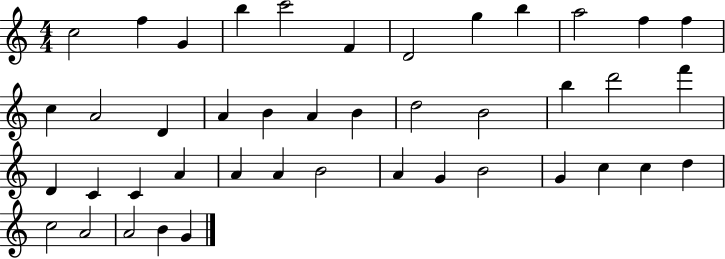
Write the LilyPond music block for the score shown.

{
  \clef treble
  \numericTimeSignature
  \time 4/4
  \key c \major
  c''2 f''4 g'4 | b''4 c'''2 f'4 | d'2 g''4 b''4 | a''2 f''4 f''4 | \break c''4 a'2 d'4 | a'4 b'4 a'4 b'4 | d''2 b'2 | b''4 d'''2 f'''4 | \break d'4 c'4 c'4 a'4 | a'4 a'4 b'2 | a'4 g'4 b'2 | g'4 c''4 c''4 d''4 | \break c''2 a'2 | a'2 b'4 g'4 | \bar "|."
}